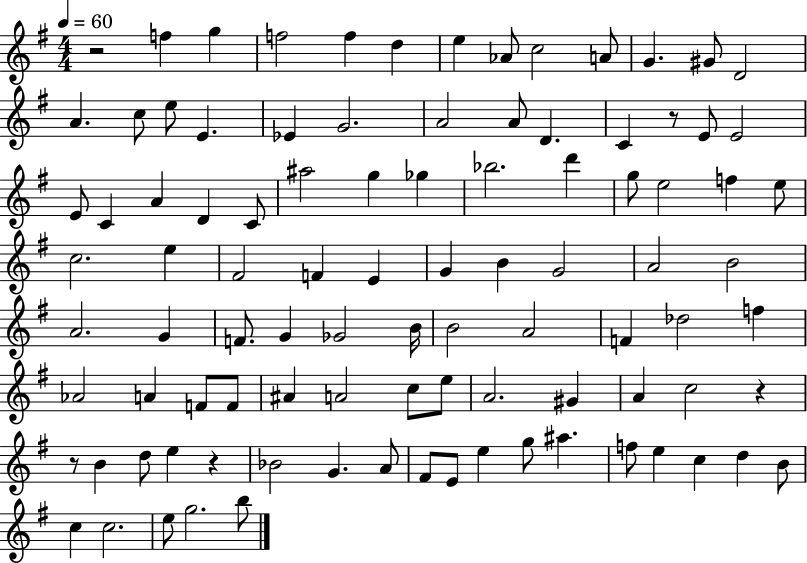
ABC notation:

X:1
T:
M:4/4
L:1/8
Q:1/4=60
K:G
z4 =f2 g2 | =f4 =f2 d2 | e2 _A c4 =A | G3 ^G D4 |
A3 c e E3 | _E2 G6 | A4 A D3 | C2 z E E4 |
E C2 A2 D2 C | ^a4 g2 _g2 | _b6 d'2 | g e4 =f2 e |
c6 e2 | F4 =F2 E2 | G2 B2 G4 | A4 B4 |
A6 G2 | =F3/2 G2 _G4 B/2 | B4 A4 | =F2 _d4 =f2 |
_A4 =A2 =F =F | ^A2 =A4 c e | A6 ^G2 | A2 c4 z2 |
z B2 d e2 z2 | _B4 G3 A | F E e2 g ^a3 | =f e2 c2 d2 B |
c2 c6 | e g6 b |]